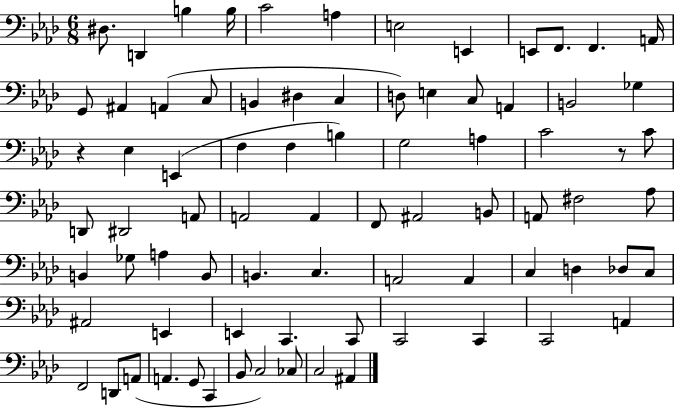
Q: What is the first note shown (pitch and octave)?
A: D#3